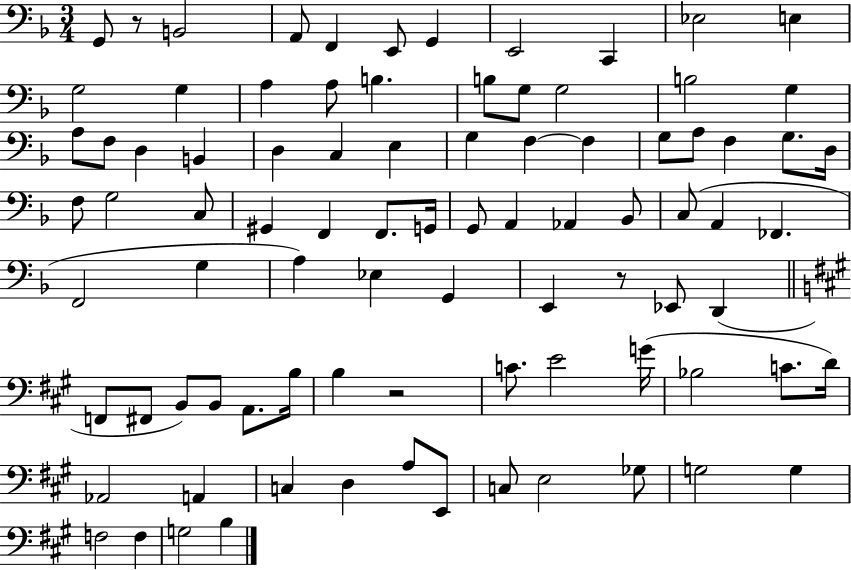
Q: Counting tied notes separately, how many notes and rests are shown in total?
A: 88